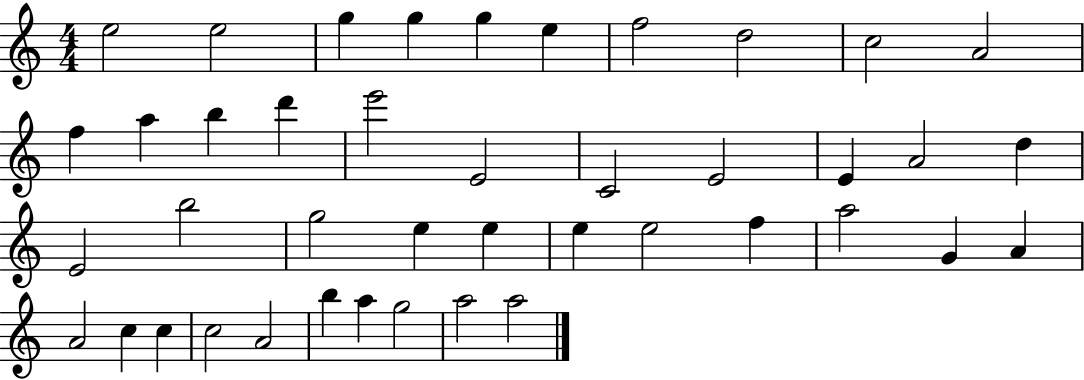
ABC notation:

X:1
T:
M:4/4
L:1/8
K:C
e4 e4 | g2 g2 g2 e2 | f4 d4 | c4 A4 |
f2 a2 b2 d'2 | e'4 E4 | C4 E4 | E2 A4 d2 |
E4 b4 | g4 e2 e2 | e2 e4 f2 | a4 G2 A2 |
A4 c2 c2 | c4 A4 | b2 a2 g4 | a4 a4 |]